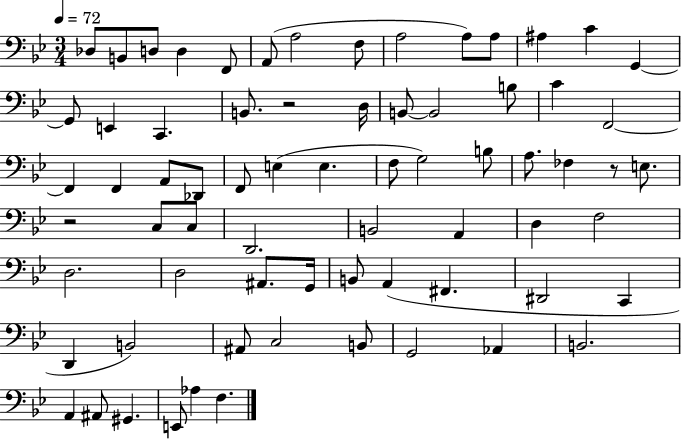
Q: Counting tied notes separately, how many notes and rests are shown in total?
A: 70